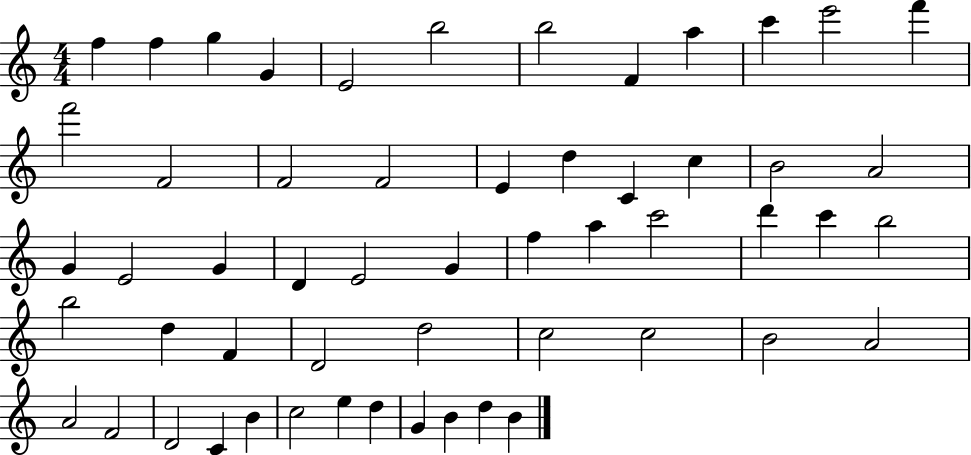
F5/q F5/q G5/q G4/q E4/h B5/h B5/h F4/q A5/q C6/q E6/h F6/q F6/h F4/h F4/h F4/h E4/q D5/q C4/q C5/q B4/h A4/h G4/q E4/h G4/q D4/q E4/h G4/q F5/q A5/q C6/h D6/q C6/q B5/h B5/h D5/q F4/q D4/h D5/h C5/h C5/h B4/h A4/h A4/h F4/h D4/h C4/q B4/q C5/h E5/q D5/q G4/q B4/q D5/q B4/q